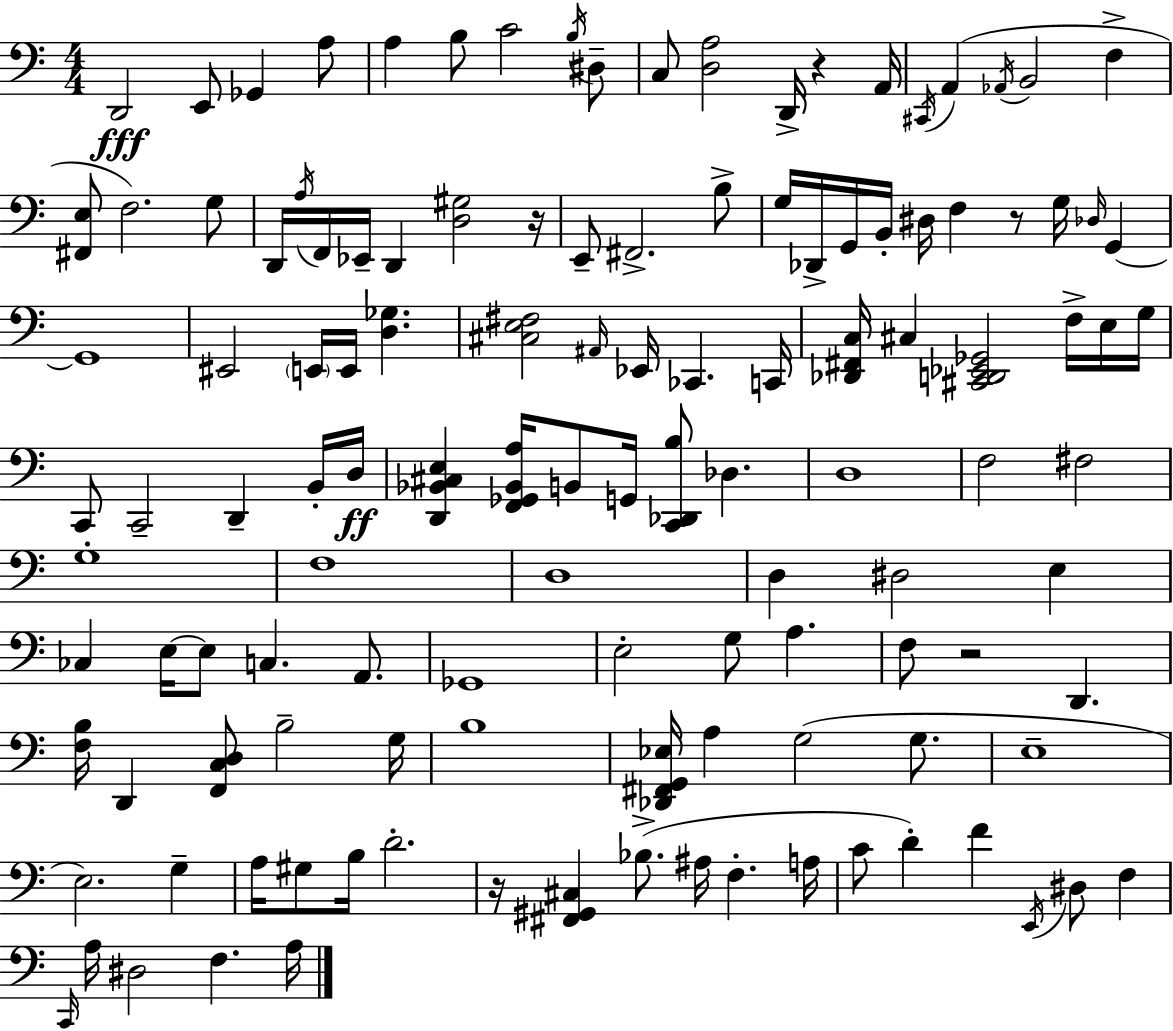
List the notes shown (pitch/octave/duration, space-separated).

D2/h E2/e Gb2/q A3/e A3/q B3/e C4/h {B3/s} D#3/e C3/e [D3,A3]/h D2/s R/q A2/s {C#2/s} A2/q {Ab2/s} B2/h F3/q [F#2,E3]/e F3/h. G3/e D2/s {A3/s} F2/s Eb2/s D2/q [D3,G#3]/h R/s E2/e F#2/h. B3/e G3/s Db2/s G2/s B2/s D#3/s F3/q R/e G3/s {Db3/s} G2/q G2/w E#2/h E2/s E2/s [D3,Gb3]/q. [C#3,E3,F#3]/h {A#2/s} Eb2/s Cb2/q. C2/s [Db2,F#2,C3]/s C#3/q [C#2,D2,Eb2,Gb2]/h F3/s E3/s G3/s C2/e C2/h D2/q B2/s D3/s [D2,Bb2,C#3,E3]/q [F2,Gb2,Bb2,A3]/s B2/e G2/s [C2,Db2,B3]/e Db3/q. D3/w F3/h F#3/h G3/w F3/w D3/w D3/q D#3/h E3/q Cb3/q E3/s E3/e C3/q. A2/e. Gb2/w E3/h G3/e A3/q. F3/e R/h D2/q. [F3,B3]/s D2/q [F2,C3,D3]/e B3/h G3/s B3/w [Db2,F#2,G2,Eb3]/s A3/q G3/h G3/e. E3/w E3/h. G3/q A3/s G#3/e B3/s D4/h. R/s [F#2,G#2,C#3]/q Bb3/e. A#3/s F3/q. A3/s C4/e D4/q F4/q {E2/s} D#3/e F3/q {C2/s} A3/s D#3/h F3/q. A3/s